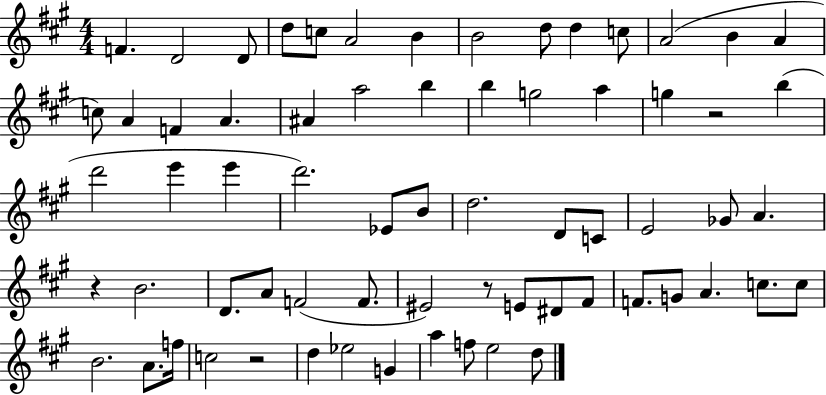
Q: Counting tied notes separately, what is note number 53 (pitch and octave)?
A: B4